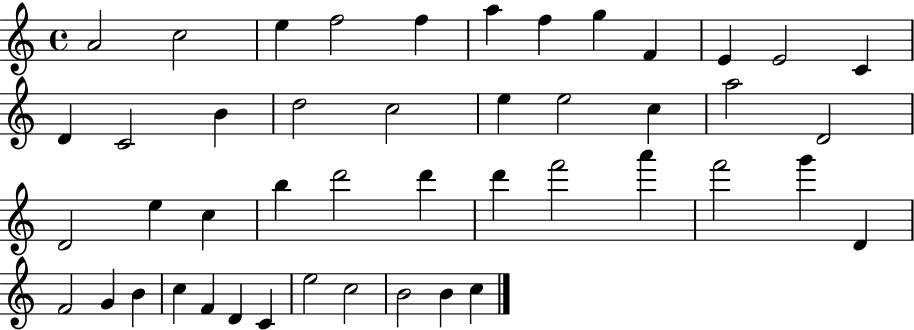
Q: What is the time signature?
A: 4/4